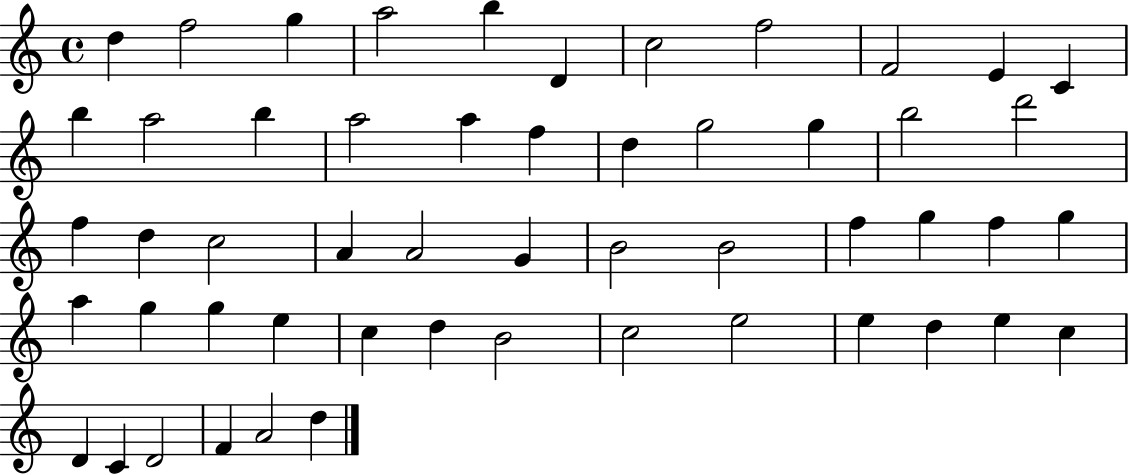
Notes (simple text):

D5/q F5/h G5/q A5/h B5/q D4/q C5/h F5/h F4/h E4/q C4/q B5/q A5/h B5/q A5/h A5/q F5/q D5/q G5/h G5/q B5/h D6/h F5/q D5/q C5/h A4/q A4/h G4/q B4/h B4/h F5/q G5/q F5/q G5/q A5/q G5/q G5/q E5/q C5/q D5/q B4/h C5/h E5/h E5/q D5/q E5/q C5/q D4/q C4/q D4/h F4/q A4/h D5/q